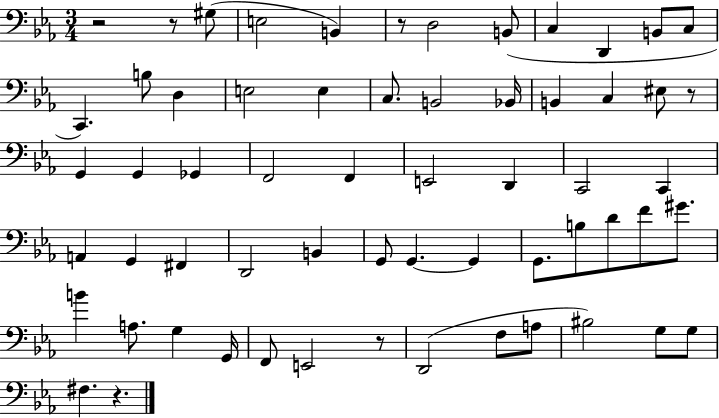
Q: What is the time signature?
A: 3/4